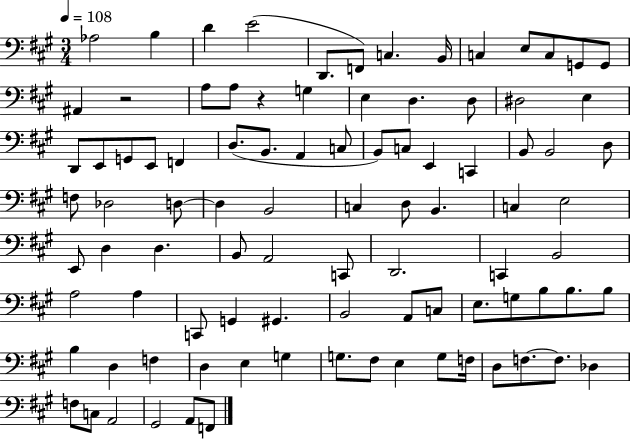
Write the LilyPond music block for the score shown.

{
  \clef bass
  \numericTimeSignature
  \time 3/4
  \key a \major
  \tempo 4 = 108
  aes2 b4 | d'4 e'2( | d,8. f,8) c4. b,16 | c4 e8 c8 g,8 g,8 | \break ais,4 r2 | a8 a8 r4 g4 | e4 d4. d8 | dis2 e4 | \break d,8 e,8 g,8 e,8 f,4 | d8.( b,8. a,4 c8 | b,8) c8 e,4 c,4 | b,8 b,2 d8 | \break f8 des2 d8~ | d4 b,2 | c4 d8 b,4. | c4 e2 | \break e,8 d4 d4. | b,8 a,2 c,8 | d,2. | c,4 b,2 | \break a2 a4 | c,8 g,4 gis,4. | b,2 a,8 c8 | e8. g8 b8 b8. b8 | \break b4 d4 f4 | d4 e4 g4 | g8. fis8 e4 g8 f16 | d8 f8.~ f8. des4 | \break f8 c8 a,2 | gis,2 a,8 f,8 | \bar "|."
}